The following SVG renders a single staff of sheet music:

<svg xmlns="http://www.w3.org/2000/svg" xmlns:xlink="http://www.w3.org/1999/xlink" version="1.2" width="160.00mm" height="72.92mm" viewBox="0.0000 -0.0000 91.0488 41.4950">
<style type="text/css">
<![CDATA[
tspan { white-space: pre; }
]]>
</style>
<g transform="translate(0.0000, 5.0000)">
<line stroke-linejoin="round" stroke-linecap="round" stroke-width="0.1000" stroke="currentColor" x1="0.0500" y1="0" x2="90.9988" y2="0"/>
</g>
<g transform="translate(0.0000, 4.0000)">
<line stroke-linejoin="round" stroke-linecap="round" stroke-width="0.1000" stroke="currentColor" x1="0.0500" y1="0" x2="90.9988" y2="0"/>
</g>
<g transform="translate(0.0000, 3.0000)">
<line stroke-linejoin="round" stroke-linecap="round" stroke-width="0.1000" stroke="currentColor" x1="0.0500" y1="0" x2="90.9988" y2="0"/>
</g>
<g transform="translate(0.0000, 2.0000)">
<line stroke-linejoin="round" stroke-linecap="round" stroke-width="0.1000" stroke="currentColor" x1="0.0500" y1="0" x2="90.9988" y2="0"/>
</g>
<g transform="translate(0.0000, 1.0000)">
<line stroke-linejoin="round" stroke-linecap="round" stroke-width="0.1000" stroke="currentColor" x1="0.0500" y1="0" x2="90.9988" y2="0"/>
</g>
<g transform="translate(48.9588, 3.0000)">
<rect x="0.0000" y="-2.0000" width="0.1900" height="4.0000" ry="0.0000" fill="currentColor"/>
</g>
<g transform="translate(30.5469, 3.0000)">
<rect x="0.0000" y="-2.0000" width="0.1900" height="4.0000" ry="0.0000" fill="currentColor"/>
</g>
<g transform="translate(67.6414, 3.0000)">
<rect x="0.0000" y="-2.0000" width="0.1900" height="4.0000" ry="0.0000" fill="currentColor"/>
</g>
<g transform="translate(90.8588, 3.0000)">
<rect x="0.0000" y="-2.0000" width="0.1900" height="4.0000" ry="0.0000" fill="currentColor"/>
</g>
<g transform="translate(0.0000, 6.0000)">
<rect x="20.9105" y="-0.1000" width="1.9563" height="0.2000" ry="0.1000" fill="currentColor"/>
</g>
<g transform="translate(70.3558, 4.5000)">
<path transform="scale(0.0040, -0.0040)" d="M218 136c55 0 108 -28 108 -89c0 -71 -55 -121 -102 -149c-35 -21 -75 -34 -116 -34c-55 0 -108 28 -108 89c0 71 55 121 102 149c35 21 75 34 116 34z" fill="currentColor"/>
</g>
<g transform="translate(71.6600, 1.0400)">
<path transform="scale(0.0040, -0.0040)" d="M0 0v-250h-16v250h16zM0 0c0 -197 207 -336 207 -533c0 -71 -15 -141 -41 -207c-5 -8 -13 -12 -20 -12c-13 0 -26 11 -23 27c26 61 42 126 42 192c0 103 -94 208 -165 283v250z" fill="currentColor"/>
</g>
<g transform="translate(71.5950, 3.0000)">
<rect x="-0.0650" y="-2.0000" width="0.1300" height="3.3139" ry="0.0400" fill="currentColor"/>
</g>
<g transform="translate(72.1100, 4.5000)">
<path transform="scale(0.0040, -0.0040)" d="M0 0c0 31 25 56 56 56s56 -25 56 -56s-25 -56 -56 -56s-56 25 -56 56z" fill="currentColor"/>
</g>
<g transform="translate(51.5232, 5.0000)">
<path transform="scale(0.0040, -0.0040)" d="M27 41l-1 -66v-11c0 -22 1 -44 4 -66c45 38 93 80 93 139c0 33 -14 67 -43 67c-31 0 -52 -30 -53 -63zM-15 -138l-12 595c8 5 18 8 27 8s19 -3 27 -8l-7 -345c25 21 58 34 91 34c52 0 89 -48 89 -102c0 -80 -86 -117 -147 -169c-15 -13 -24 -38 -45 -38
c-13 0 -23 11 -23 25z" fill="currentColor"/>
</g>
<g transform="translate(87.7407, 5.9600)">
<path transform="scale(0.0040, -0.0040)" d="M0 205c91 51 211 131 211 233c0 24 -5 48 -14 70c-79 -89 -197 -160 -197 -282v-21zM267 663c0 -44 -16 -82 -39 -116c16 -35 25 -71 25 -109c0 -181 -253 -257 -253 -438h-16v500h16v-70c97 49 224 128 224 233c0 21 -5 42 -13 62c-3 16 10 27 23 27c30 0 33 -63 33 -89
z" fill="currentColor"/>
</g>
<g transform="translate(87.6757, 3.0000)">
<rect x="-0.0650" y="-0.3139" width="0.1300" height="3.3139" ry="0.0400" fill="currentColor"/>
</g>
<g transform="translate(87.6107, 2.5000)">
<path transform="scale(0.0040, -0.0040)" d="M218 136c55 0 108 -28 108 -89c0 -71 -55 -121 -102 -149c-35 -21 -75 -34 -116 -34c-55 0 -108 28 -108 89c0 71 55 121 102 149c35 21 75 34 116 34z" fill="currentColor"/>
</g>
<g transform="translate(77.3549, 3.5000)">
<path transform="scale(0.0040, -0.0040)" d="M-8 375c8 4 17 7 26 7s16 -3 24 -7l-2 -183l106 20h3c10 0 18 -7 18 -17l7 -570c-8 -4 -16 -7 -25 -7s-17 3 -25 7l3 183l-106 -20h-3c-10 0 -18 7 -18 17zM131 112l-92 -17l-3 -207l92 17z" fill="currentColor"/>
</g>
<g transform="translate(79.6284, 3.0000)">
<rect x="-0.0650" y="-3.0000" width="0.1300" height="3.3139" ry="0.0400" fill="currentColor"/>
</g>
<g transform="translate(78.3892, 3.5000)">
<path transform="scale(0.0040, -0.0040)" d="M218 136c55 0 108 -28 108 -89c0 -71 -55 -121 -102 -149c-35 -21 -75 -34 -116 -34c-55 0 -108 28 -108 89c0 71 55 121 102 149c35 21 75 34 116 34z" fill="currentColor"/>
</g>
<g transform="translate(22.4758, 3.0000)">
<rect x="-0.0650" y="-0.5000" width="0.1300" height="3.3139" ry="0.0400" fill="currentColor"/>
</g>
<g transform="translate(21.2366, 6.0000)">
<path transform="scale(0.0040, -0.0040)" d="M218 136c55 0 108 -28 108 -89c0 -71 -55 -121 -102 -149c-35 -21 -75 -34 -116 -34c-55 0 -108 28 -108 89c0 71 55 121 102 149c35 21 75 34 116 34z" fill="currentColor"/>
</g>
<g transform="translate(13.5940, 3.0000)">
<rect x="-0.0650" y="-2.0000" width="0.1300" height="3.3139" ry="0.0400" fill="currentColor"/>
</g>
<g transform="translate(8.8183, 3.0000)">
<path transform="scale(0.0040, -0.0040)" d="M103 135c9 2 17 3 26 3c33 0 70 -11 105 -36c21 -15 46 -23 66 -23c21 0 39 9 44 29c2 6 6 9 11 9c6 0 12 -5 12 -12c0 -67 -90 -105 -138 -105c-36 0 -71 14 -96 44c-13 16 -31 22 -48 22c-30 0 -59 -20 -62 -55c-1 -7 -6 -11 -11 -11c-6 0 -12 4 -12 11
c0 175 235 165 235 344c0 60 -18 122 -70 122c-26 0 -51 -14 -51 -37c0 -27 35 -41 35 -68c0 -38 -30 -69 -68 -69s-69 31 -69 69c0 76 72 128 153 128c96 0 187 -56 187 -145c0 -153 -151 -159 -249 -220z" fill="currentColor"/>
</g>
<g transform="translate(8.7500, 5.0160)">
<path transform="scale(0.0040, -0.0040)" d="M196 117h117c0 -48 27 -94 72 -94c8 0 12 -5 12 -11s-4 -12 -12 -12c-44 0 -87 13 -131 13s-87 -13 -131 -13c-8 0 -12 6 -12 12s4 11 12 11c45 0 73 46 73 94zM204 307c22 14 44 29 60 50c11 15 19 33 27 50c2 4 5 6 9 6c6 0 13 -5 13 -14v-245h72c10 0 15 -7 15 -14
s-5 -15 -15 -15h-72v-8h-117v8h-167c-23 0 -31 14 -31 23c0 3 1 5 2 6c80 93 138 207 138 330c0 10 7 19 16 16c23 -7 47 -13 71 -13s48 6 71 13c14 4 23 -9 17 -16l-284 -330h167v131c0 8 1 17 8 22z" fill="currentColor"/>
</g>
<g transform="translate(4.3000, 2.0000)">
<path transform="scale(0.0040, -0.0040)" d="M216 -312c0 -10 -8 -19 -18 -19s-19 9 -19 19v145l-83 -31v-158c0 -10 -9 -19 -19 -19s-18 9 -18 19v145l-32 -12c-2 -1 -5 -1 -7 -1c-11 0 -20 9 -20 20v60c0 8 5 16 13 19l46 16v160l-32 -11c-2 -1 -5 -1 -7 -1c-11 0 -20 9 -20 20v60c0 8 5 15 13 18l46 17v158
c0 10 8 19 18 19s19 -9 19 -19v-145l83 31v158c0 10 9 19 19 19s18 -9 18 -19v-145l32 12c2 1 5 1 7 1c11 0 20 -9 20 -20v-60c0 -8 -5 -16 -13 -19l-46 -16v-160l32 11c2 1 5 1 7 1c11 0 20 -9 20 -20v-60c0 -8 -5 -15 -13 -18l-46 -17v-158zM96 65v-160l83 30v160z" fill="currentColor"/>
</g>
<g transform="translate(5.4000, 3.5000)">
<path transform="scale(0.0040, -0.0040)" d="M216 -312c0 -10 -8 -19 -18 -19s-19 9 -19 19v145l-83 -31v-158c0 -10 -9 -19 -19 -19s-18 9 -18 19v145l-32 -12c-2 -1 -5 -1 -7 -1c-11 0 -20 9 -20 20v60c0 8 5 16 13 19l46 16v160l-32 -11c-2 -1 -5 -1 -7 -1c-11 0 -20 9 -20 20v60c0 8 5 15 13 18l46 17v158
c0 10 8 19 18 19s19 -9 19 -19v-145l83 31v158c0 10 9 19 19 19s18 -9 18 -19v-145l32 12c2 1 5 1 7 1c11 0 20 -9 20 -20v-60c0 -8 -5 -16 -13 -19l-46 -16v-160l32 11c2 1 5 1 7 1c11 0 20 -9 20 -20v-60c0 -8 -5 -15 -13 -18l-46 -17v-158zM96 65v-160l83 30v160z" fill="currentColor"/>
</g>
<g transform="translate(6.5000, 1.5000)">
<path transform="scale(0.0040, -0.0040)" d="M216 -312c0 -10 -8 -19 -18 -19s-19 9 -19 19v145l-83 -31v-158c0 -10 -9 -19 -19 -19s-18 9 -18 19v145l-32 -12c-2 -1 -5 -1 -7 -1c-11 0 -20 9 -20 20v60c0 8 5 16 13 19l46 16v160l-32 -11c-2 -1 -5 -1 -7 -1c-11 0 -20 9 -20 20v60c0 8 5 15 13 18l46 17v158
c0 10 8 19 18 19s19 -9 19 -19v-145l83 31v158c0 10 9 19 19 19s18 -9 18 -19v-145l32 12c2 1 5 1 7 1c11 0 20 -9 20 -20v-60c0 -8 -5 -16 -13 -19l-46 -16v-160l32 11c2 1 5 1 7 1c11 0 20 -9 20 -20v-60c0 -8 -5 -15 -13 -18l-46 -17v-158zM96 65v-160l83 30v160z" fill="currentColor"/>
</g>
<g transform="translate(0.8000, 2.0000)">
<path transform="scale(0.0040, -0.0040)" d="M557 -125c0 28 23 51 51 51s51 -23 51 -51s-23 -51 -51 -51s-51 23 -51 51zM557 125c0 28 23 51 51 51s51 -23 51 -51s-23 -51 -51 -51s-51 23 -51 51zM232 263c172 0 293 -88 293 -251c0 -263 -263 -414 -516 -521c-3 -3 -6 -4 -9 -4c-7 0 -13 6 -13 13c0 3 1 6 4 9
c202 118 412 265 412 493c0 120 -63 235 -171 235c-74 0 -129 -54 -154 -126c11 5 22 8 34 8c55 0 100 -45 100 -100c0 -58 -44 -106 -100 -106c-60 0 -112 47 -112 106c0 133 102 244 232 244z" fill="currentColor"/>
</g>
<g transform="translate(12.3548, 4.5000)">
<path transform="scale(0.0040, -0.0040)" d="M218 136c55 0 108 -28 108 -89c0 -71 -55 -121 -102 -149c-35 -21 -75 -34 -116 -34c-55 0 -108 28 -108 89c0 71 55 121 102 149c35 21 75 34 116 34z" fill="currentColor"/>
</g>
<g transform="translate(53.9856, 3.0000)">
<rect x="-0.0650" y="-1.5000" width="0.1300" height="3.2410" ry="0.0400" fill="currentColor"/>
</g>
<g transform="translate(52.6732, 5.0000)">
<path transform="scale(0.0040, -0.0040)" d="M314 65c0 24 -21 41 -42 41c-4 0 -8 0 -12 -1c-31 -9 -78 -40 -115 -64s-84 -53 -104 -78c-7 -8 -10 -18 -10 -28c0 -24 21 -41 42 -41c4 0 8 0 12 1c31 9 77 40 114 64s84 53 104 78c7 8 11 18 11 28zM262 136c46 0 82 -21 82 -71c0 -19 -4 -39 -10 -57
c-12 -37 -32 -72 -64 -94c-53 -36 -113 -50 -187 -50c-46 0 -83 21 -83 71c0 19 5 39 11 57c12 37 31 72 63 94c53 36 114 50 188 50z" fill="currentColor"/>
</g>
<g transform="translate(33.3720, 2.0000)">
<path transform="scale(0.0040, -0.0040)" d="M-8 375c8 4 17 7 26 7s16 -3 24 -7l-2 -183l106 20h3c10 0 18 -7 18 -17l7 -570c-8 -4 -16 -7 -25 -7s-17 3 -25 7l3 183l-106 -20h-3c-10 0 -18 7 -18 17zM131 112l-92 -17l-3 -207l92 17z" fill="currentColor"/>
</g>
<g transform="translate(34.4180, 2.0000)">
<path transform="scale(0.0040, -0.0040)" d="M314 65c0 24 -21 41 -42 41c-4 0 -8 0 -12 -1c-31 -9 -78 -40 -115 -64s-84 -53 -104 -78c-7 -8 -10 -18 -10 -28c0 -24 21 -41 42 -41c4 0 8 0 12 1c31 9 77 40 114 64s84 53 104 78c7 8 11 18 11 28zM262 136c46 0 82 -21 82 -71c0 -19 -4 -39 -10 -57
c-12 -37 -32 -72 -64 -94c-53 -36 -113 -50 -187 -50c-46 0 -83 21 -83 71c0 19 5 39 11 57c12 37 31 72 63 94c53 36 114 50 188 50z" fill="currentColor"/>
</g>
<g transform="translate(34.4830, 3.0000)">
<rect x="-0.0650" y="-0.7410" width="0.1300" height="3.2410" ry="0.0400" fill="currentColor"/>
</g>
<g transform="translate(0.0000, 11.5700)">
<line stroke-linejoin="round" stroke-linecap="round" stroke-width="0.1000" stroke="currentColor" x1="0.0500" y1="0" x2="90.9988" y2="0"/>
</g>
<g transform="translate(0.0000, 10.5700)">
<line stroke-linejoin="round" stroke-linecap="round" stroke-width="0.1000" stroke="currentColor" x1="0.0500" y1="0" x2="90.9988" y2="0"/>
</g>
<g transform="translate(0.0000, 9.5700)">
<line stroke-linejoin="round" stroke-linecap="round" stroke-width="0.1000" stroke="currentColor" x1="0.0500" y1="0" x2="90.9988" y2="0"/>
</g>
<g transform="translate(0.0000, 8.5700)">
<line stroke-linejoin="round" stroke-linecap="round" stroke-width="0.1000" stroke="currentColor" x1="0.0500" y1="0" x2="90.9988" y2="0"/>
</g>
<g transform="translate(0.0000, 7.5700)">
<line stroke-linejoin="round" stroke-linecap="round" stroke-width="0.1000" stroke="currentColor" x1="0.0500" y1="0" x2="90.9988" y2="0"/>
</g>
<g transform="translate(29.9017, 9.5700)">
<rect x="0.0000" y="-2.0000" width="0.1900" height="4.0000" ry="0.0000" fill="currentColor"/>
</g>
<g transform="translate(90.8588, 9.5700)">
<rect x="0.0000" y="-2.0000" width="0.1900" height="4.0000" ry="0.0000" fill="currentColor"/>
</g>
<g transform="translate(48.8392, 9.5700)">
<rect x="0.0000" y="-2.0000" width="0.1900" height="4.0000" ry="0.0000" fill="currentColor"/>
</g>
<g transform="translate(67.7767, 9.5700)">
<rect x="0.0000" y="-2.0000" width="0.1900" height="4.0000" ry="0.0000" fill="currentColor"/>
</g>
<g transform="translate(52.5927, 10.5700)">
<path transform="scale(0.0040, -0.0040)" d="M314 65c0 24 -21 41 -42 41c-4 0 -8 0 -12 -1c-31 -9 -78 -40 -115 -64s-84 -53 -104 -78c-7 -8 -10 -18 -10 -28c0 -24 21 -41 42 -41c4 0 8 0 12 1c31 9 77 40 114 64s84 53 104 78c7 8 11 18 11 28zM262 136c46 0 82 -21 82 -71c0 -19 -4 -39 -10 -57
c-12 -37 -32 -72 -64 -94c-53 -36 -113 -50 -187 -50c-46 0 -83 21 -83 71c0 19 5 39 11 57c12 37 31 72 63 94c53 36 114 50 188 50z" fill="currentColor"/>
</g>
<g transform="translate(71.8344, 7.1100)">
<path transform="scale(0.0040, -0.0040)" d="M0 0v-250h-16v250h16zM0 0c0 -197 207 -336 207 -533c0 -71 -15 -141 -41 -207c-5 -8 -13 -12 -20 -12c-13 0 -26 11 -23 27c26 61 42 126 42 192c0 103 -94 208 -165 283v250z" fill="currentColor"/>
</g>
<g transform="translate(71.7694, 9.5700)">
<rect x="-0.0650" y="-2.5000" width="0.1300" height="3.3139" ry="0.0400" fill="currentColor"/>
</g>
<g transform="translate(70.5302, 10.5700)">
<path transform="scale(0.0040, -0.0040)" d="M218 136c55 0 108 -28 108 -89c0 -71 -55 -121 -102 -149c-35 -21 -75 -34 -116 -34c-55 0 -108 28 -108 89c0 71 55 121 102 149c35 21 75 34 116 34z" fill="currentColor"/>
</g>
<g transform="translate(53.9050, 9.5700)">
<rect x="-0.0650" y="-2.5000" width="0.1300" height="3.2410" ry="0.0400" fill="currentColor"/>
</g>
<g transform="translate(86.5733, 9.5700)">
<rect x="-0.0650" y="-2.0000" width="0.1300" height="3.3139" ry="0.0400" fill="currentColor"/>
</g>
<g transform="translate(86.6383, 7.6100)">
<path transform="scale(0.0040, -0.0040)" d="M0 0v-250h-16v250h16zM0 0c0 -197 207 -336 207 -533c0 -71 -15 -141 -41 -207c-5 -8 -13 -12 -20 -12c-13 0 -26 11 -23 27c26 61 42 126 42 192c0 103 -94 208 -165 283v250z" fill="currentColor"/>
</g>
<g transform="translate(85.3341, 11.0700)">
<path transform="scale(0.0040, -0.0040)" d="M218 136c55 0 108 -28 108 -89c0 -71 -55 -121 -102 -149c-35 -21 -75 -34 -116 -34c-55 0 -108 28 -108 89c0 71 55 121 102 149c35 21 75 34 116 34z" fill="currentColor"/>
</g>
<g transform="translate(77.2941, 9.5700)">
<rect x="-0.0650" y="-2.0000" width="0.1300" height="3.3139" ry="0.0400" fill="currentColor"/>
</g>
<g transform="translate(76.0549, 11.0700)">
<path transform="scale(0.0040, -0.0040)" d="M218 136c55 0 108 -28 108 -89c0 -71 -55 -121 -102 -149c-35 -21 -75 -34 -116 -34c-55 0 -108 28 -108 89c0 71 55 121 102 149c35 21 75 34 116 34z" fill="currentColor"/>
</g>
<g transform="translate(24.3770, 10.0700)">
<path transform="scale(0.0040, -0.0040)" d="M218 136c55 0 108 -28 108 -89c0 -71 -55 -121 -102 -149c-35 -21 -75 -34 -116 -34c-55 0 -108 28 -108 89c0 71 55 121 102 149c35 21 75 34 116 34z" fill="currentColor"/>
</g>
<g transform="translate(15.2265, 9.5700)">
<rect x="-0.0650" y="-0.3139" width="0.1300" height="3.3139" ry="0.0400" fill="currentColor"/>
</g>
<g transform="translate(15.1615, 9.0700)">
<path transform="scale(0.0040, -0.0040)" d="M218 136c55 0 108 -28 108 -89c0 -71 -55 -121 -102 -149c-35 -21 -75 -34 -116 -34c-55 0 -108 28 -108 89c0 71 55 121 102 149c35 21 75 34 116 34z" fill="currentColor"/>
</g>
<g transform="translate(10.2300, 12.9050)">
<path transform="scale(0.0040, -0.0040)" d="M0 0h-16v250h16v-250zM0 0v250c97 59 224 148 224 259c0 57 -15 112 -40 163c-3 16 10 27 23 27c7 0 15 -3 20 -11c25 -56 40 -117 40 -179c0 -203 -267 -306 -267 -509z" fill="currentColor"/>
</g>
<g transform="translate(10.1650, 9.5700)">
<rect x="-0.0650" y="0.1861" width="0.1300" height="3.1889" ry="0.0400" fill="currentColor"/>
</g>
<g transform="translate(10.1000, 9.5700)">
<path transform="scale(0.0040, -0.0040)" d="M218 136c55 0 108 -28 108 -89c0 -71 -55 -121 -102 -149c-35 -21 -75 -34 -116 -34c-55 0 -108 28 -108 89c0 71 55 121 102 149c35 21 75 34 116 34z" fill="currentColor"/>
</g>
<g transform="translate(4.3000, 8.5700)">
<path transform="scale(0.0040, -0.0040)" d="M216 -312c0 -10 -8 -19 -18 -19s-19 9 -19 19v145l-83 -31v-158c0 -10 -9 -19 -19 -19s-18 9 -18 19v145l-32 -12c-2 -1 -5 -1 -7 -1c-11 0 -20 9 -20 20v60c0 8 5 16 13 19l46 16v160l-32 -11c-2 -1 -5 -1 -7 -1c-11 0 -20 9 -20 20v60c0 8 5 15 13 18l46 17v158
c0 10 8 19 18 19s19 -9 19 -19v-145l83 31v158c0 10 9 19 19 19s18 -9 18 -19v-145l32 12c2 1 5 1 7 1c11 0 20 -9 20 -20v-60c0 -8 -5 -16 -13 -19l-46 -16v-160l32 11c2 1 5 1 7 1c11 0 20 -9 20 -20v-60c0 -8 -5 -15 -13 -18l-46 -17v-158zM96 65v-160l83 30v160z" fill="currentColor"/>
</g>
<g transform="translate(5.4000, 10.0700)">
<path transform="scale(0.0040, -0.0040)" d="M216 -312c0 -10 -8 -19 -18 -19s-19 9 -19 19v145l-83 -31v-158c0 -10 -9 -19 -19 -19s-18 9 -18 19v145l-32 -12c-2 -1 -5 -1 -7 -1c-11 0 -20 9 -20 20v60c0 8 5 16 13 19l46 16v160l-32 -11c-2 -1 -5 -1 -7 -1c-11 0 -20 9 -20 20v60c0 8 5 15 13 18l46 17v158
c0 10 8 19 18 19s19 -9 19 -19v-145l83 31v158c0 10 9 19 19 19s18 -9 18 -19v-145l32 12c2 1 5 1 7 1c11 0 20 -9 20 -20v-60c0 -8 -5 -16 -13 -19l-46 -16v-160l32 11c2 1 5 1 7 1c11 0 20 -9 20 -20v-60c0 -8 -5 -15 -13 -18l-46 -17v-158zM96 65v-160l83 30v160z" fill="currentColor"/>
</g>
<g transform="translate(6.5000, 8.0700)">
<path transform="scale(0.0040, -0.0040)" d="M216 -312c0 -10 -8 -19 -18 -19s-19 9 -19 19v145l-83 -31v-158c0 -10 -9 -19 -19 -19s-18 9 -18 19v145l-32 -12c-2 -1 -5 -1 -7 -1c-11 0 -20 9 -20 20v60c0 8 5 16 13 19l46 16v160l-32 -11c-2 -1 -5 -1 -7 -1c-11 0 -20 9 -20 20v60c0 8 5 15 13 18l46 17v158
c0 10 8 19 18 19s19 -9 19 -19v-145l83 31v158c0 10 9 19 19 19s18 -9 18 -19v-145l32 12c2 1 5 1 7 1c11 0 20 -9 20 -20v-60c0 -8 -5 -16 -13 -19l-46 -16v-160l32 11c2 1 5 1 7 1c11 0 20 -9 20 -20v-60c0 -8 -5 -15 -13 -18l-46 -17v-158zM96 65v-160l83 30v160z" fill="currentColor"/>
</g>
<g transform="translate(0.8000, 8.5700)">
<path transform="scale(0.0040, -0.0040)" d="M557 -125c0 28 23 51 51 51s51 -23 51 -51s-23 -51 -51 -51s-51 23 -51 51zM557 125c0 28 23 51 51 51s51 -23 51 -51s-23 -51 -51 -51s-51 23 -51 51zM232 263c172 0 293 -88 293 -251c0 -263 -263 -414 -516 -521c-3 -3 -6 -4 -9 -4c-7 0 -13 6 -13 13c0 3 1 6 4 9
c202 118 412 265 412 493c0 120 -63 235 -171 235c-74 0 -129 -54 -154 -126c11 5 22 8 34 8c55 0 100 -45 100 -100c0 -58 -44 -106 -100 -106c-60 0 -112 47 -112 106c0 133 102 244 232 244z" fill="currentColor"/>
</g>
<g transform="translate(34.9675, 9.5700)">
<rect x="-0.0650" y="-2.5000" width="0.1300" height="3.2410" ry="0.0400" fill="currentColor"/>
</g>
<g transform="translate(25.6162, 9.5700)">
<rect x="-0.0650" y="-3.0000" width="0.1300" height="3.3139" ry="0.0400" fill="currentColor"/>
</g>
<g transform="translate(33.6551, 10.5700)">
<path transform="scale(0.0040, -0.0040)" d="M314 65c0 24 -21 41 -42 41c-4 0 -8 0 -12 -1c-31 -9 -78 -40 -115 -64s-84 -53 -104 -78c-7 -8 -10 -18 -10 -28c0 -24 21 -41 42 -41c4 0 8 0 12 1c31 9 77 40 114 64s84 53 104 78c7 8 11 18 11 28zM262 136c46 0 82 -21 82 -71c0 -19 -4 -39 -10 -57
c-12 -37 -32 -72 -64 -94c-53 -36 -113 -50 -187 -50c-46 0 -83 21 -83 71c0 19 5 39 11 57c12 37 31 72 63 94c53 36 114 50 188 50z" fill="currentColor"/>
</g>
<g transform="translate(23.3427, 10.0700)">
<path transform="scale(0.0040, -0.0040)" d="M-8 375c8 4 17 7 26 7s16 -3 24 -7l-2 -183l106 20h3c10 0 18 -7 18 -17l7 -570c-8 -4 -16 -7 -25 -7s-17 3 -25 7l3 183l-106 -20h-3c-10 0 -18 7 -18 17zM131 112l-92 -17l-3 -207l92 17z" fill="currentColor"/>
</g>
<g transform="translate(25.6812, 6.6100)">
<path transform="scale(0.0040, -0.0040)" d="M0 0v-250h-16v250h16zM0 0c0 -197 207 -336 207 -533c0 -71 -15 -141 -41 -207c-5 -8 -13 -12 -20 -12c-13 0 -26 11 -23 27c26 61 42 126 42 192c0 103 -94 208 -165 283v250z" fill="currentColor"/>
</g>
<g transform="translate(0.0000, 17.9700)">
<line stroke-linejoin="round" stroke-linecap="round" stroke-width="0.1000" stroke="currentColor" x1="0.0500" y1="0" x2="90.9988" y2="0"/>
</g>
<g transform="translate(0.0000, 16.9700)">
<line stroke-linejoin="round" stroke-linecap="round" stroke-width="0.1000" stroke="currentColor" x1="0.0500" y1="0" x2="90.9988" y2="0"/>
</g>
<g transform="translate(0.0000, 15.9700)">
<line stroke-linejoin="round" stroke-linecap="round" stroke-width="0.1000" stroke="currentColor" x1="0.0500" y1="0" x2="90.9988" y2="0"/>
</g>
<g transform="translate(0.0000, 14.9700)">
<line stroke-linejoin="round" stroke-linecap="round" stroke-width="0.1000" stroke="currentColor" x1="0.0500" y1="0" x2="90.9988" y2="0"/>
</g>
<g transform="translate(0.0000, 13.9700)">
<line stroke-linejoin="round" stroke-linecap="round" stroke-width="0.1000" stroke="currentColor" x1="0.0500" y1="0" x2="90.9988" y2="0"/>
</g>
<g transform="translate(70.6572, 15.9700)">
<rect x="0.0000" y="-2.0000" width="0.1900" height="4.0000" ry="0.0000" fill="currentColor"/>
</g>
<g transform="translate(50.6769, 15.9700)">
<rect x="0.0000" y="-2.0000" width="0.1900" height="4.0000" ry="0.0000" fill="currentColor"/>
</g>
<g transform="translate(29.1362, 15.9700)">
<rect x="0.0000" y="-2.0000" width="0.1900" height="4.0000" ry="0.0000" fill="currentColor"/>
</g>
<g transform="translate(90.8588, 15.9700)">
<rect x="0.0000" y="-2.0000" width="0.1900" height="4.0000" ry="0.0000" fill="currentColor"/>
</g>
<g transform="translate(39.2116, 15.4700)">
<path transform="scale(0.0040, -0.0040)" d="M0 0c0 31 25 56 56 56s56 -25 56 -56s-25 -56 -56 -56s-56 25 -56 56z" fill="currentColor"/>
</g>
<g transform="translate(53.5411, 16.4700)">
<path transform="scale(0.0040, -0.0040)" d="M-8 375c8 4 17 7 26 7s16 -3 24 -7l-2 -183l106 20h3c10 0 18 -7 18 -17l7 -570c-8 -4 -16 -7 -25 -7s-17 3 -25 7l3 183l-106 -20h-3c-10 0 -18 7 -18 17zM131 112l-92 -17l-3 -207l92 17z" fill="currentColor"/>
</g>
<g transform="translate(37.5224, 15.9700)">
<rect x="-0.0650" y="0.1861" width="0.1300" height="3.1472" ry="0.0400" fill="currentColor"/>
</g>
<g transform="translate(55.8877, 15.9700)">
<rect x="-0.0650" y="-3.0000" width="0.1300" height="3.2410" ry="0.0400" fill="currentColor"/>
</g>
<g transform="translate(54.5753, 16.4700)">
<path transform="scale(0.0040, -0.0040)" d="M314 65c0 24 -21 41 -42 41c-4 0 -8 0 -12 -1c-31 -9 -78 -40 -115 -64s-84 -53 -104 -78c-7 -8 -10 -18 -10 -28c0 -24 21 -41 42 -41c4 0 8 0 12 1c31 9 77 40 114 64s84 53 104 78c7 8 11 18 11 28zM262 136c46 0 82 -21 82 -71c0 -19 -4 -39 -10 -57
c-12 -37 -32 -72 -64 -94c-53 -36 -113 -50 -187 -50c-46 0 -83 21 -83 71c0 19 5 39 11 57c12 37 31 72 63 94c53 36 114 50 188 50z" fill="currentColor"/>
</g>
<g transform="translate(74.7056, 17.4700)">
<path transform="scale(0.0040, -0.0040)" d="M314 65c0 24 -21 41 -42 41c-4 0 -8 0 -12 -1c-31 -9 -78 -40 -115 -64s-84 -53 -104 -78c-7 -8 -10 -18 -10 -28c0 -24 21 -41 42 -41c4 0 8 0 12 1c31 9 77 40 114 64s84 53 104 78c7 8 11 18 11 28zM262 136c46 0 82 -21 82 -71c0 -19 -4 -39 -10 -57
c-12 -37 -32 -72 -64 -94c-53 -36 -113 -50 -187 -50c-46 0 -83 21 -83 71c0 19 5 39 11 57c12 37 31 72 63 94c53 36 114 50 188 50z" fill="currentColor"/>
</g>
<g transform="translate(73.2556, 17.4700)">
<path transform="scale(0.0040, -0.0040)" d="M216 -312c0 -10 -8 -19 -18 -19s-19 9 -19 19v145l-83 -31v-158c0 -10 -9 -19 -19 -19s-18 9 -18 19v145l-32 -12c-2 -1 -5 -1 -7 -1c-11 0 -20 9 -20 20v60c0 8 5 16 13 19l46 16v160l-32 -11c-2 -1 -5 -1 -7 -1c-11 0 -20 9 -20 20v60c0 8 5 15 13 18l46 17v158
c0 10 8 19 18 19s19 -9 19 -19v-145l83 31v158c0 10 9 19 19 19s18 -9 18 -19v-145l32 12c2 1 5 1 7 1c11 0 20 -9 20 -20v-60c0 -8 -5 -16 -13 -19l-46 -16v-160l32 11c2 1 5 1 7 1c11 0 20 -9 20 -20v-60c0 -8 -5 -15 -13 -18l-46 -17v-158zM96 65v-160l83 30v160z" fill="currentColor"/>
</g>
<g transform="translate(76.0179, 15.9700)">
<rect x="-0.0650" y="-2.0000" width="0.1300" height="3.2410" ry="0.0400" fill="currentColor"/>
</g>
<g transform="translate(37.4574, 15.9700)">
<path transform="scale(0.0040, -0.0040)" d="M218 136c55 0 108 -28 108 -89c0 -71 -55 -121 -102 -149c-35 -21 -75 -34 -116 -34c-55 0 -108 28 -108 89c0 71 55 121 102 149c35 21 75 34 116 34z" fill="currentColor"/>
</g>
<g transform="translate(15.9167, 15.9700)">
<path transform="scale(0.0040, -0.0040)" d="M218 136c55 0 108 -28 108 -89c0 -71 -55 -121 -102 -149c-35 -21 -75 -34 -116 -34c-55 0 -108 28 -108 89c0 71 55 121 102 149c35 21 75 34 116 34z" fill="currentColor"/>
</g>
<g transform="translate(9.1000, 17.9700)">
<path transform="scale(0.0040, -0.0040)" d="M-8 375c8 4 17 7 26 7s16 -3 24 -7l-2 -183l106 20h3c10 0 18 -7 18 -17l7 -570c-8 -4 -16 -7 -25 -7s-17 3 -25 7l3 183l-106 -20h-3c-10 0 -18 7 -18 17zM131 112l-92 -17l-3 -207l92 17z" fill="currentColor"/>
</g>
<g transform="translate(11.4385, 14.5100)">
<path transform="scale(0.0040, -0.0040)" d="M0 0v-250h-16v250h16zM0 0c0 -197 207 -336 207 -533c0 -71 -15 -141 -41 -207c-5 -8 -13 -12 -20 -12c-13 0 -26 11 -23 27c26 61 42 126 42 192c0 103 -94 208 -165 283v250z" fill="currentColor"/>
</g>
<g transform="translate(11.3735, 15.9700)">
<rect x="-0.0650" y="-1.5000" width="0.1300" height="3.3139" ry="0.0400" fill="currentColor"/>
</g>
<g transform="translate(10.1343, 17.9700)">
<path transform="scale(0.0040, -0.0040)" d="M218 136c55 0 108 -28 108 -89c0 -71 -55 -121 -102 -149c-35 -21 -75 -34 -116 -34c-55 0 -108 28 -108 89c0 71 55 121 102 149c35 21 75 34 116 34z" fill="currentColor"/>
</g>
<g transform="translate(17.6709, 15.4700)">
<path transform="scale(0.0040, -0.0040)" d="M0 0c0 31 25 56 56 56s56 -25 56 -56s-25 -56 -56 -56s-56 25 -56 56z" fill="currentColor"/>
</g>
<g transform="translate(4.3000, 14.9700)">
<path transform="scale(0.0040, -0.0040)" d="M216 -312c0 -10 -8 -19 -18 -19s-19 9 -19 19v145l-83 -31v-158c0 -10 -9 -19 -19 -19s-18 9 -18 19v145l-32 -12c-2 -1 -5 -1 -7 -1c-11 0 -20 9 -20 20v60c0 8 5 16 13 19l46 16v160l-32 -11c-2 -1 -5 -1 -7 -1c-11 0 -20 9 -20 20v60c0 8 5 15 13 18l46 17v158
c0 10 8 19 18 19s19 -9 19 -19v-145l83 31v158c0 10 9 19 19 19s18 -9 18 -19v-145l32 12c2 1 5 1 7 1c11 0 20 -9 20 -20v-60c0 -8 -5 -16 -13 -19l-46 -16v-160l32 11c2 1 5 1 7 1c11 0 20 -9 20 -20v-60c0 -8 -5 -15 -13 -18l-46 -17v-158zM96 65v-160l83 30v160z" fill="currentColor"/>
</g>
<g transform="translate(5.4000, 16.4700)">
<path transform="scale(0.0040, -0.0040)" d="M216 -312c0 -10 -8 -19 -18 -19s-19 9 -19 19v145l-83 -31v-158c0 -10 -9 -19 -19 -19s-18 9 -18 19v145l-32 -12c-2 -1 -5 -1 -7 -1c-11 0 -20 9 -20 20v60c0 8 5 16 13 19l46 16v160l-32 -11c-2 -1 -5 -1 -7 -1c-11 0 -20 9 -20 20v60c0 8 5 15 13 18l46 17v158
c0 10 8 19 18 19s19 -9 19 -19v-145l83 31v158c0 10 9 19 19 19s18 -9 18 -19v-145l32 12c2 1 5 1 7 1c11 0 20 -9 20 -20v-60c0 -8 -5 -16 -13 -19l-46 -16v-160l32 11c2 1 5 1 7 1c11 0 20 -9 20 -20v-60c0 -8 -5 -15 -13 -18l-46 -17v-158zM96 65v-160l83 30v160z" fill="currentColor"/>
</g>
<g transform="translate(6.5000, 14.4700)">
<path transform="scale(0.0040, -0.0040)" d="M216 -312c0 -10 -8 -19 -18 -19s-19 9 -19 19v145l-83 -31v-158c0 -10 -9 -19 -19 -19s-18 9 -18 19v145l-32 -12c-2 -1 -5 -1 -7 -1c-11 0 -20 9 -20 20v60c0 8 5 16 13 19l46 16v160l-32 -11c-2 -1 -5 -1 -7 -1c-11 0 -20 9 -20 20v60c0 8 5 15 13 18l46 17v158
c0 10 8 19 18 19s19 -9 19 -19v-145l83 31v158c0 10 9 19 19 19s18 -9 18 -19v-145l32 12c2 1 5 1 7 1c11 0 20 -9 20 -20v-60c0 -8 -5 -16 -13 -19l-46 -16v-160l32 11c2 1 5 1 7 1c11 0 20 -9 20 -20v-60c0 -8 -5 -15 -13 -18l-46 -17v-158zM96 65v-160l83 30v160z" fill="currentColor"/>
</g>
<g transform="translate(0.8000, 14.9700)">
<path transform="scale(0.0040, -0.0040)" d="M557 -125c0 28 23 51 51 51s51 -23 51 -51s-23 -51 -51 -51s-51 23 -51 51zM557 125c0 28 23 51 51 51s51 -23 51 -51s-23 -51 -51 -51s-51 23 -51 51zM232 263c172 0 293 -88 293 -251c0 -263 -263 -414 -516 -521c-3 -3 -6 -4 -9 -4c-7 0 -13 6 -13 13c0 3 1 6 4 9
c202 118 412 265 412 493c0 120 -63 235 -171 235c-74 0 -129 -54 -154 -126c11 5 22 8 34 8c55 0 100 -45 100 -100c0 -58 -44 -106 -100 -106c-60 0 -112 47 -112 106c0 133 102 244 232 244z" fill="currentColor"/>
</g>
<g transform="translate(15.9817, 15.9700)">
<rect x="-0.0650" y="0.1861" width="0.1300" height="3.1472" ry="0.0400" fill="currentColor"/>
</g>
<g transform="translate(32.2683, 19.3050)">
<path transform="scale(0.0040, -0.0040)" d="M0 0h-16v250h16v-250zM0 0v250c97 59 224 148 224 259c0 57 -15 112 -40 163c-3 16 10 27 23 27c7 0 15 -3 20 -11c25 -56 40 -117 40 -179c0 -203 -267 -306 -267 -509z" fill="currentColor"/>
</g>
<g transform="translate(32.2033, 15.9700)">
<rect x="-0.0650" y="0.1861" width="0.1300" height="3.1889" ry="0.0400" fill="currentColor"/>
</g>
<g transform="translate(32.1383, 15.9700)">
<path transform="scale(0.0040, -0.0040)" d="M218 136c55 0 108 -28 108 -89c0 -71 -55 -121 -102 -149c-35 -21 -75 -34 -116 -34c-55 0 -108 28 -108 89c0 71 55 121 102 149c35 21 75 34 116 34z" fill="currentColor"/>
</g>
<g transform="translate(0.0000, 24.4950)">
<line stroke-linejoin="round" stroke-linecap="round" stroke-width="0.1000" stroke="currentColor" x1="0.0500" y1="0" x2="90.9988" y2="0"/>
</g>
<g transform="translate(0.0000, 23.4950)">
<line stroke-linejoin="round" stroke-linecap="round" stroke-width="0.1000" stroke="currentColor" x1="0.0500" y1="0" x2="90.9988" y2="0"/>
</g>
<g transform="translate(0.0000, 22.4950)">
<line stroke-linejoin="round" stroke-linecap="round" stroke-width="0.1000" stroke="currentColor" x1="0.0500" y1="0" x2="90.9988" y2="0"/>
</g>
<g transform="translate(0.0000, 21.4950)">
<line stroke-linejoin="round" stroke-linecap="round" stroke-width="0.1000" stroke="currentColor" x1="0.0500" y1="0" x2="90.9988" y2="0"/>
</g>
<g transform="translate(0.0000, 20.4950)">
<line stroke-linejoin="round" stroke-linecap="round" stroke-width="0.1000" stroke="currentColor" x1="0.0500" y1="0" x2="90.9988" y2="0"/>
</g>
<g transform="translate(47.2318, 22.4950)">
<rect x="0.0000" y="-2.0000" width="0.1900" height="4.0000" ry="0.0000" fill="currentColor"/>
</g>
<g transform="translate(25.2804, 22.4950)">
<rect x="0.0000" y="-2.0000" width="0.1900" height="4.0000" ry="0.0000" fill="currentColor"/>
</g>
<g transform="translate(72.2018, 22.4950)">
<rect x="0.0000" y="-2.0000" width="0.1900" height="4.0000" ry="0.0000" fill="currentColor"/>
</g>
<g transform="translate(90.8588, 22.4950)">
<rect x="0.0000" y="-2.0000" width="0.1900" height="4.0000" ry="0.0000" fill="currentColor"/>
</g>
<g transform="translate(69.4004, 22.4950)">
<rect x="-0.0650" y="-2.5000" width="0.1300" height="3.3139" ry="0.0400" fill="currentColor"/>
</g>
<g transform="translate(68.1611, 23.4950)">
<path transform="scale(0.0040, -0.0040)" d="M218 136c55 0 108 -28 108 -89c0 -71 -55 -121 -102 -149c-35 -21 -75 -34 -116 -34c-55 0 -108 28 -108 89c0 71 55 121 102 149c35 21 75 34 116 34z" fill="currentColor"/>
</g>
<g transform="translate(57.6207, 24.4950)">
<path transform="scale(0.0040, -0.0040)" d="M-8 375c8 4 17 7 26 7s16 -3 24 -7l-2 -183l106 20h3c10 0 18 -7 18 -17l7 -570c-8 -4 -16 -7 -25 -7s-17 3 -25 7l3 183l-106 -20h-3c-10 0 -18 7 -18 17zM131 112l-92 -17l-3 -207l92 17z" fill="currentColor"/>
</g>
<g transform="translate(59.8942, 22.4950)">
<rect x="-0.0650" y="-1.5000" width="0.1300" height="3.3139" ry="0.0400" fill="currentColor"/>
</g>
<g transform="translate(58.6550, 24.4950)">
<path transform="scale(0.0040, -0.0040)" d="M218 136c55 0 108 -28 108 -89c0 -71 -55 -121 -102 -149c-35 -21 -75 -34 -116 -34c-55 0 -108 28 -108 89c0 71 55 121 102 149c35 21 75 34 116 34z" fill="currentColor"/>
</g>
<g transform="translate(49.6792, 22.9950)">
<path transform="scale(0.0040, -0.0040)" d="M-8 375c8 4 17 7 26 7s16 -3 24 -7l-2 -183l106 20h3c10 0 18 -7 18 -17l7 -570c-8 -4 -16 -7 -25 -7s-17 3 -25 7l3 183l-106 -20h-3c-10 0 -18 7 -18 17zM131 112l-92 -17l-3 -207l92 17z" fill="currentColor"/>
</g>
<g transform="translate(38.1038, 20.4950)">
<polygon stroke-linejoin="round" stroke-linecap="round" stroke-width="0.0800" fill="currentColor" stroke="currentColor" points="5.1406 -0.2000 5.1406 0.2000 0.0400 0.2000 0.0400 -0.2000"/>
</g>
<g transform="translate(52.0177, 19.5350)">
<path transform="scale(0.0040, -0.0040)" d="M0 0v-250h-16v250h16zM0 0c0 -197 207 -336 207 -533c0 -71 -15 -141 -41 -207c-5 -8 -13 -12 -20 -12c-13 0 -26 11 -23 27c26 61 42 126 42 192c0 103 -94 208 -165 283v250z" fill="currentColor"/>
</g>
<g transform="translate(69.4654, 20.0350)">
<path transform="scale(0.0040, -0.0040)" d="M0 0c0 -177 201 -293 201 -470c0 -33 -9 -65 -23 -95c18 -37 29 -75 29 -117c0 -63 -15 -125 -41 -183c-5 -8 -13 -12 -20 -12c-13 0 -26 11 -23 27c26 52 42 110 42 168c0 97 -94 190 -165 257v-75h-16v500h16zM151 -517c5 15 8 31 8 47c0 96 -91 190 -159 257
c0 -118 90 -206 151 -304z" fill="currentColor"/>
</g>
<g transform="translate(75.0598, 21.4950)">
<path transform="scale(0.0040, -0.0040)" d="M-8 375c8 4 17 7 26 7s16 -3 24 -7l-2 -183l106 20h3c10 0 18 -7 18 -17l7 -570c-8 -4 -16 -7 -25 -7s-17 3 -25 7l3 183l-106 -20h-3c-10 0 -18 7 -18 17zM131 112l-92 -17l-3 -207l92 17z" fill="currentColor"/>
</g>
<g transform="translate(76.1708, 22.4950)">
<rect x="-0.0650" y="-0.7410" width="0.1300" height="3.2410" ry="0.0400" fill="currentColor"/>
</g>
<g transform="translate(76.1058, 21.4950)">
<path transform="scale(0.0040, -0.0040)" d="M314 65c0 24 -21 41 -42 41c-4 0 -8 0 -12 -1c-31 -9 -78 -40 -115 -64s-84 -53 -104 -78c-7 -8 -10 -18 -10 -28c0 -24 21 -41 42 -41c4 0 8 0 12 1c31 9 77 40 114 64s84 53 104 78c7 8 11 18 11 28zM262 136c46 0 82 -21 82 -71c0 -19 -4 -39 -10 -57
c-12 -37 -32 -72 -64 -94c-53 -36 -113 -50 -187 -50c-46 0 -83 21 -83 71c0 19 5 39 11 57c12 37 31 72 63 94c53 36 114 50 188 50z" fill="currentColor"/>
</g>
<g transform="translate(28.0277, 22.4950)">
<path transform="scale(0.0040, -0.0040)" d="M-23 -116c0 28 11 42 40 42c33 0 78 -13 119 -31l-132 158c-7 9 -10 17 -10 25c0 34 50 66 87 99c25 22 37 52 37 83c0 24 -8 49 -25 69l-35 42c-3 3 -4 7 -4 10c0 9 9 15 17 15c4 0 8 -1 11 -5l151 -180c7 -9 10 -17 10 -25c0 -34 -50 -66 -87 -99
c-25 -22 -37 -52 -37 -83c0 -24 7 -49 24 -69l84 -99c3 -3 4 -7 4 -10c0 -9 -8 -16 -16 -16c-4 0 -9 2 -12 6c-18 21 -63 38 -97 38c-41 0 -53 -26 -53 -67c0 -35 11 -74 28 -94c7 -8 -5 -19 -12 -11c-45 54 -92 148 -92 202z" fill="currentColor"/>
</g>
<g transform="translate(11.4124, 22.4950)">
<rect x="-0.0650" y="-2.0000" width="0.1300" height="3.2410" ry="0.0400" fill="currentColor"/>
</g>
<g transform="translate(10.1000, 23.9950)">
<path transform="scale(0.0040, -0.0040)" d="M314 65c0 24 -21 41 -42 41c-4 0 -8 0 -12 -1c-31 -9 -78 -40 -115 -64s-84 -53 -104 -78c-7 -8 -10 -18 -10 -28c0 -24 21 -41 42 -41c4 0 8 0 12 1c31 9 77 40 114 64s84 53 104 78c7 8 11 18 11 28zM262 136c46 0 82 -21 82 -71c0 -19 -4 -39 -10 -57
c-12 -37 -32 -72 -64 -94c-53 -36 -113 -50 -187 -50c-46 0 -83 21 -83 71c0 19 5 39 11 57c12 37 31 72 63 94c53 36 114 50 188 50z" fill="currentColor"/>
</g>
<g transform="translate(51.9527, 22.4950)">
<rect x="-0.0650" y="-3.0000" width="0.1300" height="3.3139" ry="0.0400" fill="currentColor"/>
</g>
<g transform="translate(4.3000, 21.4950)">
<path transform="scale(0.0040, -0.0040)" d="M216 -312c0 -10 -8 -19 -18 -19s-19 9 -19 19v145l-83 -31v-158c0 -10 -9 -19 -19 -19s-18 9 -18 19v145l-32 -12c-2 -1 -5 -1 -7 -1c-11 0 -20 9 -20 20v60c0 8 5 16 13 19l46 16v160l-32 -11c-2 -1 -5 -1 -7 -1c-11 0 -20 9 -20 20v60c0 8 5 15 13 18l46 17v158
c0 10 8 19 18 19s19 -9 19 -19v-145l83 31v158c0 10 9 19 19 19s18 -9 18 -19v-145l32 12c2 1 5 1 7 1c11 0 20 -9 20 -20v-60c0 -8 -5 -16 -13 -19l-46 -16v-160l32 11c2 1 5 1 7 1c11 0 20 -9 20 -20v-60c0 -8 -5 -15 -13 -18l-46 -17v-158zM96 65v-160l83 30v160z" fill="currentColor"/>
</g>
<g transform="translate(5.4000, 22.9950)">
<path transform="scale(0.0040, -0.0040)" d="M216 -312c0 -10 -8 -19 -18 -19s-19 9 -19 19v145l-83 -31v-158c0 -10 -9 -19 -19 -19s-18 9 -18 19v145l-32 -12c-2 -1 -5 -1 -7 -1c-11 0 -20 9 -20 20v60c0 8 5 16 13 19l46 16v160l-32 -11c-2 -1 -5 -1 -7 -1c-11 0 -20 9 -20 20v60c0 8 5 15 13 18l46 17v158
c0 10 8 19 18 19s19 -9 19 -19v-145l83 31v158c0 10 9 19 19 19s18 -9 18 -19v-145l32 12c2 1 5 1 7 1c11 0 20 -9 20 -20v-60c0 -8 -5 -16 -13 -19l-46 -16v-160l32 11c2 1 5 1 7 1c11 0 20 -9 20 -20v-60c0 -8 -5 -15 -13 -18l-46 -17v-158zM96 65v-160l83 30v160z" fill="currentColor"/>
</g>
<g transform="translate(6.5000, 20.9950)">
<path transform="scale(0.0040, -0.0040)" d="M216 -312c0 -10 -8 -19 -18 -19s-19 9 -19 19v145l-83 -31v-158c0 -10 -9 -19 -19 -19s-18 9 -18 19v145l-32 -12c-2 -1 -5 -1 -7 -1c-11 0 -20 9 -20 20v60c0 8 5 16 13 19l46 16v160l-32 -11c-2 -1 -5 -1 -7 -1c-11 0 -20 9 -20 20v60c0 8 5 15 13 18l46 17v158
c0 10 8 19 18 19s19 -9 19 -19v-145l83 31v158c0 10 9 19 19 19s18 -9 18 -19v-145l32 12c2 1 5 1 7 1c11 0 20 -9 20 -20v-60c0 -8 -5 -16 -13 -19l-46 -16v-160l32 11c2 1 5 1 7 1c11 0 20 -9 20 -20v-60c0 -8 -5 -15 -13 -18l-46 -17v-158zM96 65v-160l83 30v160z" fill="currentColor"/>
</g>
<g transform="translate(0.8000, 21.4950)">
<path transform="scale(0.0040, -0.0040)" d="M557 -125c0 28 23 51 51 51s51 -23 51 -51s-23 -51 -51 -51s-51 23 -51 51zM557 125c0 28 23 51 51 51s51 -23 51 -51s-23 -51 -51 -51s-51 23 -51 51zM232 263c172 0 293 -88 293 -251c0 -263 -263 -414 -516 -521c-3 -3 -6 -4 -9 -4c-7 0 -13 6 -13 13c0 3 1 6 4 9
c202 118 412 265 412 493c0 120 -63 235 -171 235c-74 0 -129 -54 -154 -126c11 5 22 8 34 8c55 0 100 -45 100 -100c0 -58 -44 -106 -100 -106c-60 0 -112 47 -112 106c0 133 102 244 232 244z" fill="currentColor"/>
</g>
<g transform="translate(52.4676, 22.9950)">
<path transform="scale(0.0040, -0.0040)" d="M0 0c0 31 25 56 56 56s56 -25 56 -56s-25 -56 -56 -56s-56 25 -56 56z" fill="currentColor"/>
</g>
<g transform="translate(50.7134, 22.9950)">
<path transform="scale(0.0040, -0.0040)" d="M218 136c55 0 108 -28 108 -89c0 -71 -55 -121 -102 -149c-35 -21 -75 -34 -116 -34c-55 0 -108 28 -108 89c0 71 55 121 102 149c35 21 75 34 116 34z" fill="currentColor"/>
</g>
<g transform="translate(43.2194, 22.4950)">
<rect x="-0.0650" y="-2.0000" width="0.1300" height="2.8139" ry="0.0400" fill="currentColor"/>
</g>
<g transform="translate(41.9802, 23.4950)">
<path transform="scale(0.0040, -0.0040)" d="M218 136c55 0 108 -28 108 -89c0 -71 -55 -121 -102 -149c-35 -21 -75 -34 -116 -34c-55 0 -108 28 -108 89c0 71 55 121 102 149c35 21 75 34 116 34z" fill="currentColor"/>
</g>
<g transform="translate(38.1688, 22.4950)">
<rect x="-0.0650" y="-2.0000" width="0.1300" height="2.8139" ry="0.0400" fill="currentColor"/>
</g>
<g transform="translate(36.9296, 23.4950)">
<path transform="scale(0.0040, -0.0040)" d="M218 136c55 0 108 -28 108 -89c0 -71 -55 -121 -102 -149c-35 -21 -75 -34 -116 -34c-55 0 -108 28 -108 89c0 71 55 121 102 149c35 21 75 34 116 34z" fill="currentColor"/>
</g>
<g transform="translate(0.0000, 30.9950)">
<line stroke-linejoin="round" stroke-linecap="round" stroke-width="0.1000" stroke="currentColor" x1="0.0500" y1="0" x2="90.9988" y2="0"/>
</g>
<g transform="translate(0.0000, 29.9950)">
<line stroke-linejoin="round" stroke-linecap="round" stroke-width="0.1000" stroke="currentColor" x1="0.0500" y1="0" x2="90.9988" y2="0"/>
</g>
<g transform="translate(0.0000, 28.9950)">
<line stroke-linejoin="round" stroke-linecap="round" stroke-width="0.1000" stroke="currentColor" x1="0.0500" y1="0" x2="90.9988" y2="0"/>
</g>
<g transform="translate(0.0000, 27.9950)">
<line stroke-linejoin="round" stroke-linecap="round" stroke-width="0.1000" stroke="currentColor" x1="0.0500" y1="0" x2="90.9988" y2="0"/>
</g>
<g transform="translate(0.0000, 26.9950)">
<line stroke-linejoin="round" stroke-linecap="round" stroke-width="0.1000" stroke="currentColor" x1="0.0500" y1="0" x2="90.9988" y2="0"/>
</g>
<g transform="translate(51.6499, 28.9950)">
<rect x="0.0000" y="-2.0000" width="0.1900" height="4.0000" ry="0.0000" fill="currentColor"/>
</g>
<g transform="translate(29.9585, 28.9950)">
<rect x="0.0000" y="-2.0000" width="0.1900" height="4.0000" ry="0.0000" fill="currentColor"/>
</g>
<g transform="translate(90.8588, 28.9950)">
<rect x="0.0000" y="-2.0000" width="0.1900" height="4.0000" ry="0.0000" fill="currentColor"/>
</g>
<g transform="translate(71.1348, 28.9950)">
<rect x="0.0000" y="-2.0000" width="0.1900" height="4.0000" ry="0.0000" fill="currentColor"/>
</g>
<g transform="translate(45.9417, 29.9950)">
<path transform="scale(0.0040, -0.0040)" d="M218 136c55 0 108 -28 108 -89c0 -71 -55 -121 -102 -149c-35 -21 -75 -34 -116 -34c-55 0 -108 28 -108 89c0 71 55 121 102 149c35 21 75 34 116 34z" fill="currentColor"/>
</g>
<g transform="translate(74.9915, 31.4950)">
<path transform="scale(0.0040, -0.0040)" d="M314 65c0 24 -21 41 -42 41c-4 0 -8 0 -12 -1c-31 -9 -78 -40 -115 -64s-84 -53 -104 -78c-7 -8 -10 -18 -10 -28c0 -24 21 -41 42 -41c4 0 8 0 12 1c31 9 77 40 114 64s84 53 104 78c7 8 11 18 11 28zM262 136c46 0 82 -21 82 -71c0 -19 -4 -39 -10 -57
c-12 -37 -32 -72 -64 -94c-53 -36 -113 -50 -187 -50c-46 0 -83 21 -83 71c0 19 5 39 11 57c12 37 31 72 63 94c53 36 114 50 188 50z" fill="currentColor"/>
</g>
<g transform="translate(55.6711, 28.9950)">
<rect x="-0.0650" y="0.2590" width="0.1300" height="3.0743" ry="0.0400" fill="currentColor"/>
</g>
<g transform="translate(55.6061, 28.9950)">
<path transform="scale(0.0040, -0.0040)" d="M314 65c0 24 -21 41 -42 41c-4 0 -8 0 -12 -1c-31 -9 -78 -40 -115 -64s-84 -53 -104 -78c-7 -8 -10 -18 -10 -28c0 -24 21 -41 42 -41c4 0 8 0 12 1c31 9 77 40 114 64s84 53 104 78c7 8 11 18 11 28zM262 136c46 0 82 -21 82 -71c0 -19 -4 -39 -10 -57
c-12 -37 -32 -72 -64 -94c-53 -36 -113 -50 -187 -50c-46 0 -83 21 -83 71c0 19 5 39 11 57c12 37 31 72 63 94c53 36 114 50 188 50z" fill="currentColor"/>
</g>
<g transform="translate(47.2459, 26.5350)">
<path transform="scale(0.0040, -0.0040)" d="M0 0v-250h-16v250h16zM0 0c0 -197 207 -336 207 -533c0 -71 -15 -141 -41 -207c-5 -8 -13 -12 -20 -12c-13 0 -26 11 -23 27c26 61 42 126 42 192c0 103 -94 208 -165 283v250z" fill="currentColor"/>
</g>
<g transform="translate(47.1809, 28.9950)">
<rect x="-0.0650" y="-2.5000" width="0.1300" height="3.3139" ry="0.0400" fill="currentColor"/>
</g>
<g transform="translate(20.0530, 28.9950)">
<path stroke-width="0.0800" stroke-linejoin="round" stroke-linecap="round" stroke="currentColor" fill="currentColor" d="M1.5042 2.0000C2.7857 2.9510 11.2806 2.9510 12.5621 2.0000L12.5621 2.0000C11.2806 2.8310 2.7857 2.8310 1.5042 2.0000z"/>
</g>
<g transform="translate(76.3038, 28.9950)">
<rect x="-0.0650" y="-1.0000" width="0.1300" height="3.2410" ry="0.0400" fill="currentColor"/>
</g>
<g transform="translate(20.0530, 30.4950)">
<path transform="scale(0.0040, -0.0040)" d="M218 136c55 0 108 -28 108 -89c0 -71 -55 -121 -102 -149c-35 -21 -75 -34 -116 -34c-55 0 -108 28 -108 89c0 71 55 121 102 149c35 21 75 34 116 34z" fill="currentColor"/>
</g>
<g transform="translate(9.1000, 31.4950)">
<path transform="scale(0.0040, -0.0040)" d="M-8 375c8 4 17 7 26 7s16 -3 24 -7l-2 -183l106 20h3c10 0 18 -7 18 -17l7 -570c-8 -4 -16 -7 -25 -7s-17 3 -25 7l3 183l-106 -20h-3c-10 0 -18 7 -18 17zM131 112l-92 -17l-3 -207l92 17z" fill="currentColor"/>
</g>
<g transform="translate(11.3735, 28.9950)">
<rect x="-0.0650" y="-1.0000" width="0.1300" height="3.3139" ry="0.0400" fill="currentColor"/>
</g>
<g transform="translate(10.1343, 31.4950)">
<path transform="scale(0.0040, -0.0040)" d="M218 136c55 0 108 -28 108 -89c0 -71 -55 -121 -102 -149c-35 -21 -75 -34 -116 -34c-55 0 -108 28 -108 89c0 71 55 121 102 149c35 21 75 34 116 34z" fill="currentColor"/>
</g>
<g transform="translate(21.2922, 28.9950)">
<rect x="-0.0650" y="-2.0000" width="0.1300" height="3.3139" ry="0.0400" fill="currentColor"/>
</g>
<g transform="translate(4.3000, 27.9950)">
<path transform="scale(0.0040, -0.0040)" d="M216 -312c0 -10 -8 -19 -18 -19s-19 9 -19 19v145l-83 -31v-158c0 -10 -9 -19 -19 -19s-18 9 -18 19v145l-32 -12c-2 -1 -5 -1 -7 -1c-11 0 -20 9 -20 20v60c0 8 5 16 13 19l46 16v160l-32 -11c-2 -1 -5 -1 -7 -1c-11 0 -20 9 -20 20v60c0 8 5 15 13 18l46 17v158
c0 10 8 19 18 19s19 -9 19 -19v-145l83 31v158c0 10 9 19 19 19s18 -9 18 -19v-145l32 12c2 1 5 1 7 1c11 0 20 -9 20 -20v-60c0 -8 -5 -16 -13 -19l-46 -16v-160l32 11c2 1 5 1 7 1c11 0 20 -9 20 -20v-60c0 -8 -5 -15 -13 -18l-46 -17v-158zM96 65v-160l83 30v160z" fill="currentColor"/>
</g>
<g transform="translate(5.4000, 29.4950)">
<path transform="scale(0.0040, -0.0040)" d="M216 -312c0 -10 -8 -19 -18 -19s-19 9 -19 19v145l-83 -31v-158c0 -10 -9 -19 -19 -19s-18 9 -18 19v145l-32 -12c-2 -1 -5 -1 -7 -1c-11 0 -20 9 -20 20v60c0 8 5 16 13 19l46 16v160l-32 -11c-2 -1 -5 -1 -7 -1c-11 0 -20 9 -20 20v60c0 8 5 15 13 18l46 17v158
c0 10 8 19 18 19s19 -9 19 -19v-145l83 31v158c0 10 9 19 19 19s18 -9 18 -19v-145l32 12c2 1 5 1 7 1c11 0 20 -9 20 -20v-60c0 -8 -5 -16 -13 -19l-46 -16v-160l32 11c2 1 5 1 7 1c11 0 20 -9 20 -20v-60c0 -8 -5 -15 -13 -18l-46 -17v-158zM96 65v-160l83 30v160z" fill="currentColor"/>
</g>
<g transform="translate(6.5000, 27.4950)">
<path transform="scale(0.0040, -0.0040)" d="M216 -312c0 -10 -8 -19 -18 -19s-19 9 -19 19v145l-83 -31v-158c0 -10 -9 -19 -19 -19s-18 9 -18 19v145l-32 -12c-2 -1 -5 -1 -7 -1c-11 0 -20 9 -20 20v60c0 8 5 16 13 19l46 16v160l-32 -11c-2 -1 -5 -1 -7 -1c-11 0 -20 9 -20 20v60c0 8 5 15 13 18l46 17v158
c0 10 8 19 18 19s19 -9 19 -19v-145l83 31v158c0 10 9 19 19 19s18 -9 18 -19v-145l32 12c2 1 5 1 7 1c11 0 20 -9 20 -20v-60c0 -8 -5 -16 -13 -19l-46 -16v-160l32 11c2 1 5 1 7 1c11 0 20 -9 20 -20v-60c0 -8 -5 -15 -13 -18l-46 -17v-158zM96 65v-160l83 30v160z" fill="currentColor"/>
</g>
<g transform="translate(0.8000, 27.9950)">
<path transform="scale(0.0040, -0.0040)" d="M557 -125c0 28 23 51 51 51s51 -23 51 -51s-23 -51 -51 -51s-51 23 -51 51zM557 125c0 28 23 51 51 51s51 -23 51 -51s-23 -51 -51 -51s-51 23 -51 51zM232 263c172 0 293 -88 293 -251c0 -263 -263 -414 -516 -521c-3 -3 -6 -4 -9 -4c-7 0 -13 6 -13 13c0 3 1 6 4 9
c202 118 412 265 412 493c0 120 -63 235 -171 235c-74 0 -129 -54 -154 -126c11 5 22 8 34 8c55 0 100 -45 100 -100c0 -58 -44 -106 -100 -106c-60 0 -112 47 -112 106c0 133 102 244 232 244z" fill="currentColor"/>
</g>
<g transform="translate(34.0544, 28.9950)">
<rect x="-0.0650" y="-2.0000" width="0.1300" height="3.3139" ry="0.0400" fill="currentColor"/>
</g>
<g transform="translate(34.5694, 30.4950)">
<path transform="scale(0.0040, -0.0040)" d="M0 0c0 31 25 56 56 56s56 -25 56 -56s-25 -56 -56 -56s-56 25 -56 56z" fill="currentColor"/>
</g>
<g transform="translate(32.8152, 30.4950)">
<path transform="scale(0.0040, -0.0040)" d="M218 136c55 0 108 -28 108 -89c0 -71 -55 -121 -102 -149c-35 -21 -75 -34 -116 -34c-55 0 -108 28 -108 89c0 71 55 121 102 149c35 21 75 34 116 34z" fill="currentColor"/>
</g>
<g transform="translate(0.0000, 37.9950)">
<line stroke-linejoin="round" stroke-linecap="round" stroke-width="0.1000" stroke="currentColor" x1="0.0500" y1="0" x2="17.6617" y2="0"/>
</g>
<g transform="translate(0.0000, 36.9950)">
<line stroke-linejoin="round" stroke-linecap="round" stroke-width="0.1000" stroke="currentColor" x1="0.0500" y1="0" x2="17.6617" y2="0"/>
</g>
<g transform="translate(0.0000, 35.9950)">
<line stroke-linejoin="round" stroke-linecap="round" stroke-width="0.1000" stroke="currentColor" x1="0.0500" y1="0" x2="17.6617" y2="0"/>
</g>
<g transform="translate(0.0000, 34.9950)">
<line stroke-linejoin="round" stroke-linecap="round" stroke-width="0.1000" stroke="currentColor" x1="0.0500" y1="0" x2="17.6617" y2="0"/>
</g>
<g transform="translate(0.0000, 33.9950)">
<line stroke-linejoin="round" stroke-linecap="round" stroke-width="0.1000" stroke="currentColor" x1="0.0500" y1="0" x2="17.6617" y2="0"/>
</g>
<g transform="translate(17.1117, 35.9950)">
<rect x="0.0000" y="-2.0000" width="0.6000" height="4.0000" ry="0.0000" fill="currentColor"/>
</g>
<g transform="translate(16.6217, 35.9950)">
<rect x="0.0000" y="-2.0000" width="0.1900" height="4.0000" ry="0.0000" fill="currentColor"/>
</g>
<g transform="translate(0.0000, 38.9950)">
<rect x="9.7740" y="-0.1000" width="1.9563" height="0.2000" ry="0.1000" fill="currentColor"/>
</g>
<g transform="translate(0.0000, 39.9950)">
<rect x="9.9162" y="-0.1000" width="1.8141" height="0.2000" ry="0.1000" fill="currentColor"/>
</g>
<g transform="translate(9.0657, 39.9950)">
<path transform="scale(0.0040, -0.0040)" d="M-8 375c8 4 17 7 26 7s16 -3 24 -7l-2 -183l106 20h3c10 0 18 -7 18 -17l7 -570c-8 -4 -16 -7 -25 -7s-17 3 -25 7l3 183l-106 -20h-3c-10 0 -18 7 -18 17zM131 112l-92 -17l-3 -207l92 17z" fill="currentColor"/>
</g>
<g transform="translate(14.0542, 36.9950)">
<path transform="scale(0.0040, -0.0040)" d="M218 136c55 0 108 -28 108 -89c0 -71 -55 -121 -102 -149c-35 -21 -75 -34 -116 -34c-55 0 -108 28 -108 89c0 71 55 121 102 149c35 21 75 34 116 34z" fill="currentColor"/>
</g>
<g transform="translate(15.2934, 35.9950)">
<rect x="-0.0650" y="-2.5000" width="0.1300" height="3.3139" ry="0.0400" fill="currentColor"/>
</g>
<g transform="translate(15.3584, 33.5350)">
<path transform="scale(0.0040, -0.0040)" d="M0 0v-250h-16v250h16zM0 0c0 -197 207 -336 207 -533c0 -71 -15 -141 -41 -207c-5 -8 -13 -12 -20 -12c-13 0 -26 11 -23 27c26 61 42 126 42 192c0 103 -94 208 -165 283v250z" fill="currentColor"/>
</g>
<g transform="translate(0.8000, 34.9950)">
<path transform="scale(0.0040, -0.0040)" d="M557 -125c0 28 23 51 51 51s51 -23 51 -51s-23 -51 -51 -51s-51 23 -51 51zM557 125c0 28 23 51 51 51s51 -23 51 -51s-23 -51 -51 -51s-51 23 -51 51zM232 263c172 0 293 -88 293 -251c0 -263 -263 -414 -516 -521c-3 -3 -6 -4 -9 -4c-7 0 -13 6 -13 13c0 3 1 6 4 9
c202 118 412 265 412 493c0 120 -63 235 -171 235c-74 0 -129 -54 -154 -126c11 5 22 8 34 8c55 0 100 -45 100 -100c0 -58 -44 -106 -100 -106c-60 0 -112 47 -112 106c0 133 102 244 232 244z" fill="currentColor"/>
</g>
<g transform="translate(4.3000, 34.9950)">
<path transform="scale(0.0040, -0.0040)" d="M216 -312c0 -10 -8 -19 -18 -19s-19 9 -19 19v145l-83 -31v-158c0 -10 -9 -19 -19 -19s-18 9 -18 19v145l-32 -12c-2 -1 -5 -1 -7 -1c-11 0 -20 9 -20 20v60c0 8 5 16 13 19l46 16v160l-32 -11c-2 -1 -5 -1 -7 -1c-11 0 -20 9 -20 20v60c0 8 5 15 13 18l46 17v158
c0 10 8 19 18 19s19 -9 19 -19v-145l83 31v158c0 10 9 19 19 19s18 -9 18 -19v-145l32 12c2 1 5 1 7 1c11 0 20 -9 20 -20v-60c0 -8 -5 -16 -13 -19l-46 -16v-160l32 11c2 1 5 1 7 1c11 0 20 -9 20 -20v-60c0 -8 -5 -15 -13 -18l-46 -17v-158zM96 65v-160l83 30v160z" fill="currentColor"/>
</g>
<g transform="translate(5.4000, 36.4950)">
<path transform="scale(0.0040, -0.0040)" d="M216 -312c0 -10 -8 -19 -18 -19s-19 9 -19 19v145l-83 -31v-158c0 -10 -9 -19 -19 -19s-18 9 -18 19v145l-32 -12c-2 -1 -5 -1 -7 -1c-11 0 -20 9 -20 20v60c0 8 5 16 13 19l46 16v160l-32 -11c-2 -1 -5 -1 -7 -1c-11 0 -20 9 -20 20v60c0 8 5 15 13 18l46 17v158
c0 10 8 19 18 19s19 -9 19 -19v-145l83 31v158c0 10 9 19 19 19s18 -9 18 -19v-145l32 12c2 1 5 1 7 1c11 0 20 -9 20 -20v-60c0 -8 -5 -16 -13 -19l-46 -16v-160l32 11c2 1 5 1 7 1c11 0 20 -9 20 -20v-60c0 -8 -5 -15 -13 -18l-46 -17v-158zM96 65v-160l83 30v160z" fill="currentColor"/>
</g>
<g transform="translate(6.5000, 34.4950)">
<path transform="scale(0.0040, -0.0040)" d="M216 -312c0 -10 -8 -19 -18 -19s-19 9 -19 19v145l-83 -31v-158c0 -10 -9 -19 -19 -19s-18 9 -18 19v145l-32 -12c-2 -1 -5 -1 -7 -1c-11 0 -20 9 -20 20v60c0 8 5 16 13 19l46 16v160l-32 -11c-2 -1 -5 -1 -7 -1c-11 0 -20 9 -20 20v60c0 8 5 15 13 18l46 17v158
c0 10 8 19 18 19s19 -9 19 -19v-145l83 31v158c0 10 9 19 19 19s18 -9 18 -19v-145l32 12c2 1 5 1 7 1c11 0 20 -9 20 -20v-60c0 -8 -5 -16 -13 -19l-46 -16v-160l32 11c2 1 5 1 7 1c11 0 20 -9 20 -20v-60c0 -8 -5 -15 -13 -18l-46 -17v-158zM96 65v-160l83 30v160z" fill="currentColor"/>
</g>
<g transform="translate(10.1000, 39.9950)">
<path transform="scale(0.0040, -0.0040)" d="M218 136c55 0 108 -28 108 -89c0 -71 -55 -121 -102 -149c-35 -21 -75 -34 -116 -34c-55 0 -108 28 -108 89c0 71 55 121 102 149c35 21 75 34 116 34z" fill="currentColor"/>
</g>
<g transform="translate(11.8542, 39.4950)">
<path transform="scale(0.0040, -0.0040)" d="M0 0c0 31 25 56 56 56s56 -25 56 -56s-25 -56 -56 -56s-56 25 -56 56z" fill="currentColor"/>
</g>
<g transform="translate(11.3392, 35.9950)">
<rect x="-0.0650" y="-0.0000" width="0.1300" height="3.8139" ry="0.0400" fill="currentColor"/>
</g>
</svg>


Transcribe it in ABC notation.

X:1
T:
M:2/4
L:1/8
K:A clef=bass
A,,2 E,,2 | =F,4 | _G,,4 | A,,3/2 =C,2 E,/2 |
D, E,2 =C, | B,,4 | B,,4 | B,, A,,2 A,, |
=G,, D,3 | D, D,3 | =C,4 | ^A,,4 |
A,,4 | z2 B,, B,, | =C,3/2 =G,,2 B,,/2 | =F,4 |
=F,,2 A,,2- | A,,3 B,, | D,4 | F,,4 |
=C,,3 B,, |]